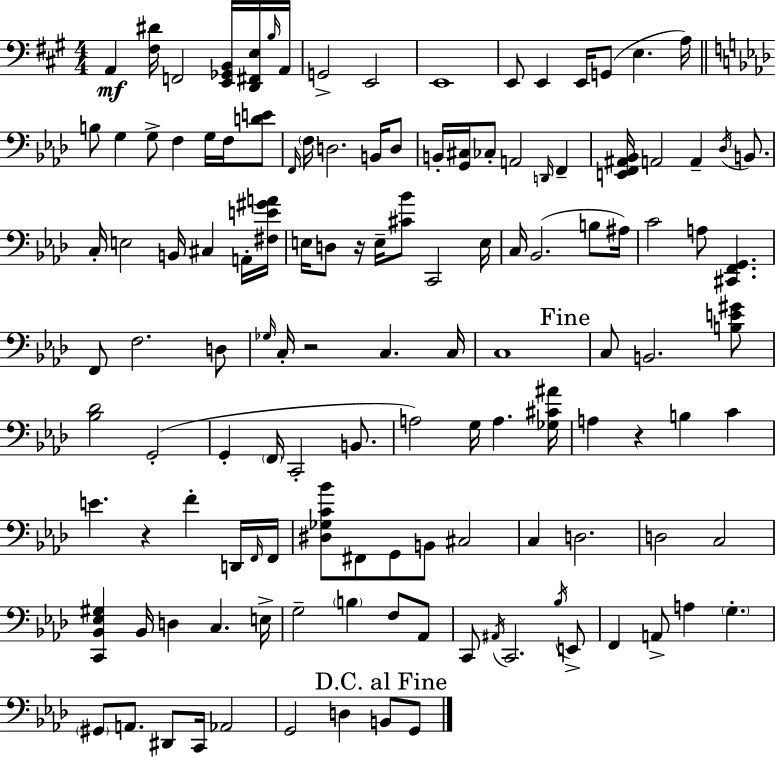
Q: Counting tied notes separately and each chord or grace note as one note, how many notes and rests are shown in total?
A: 127